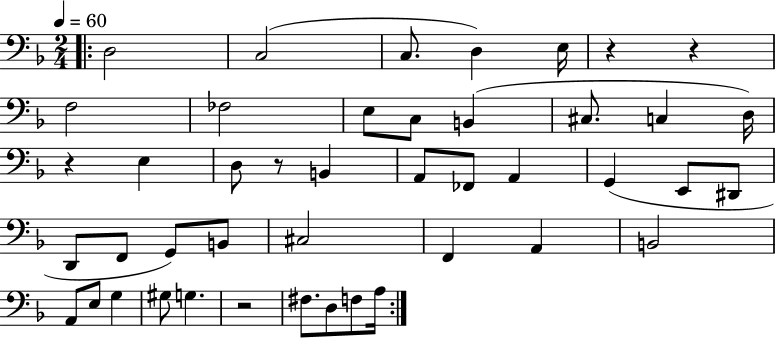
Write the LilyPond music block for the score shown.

{
  \clef bass
  \numericTimeSignature
  \time 2/4
  \key f \major
  \tempo 4 = 60
  \repeat volta 2 { \bar ".|:" d2 | c2( | c8. d4) e16 | r4 r4 | \break f2 | fes2 | e8 c8 b,4( | cis8. c4 d16) | \break r4 e4 | d8 r8 b,4 | a,8 fes,8 a,4 | g,4( e,8 dis,8 | \break d,8 f,8 g,8) b,8 | cis2 | f,4 a,4 | b,2 | \break a,8 e8 g4 | gis8 g4. | r2 | fis8. d8 f8 a16 | \break }
}